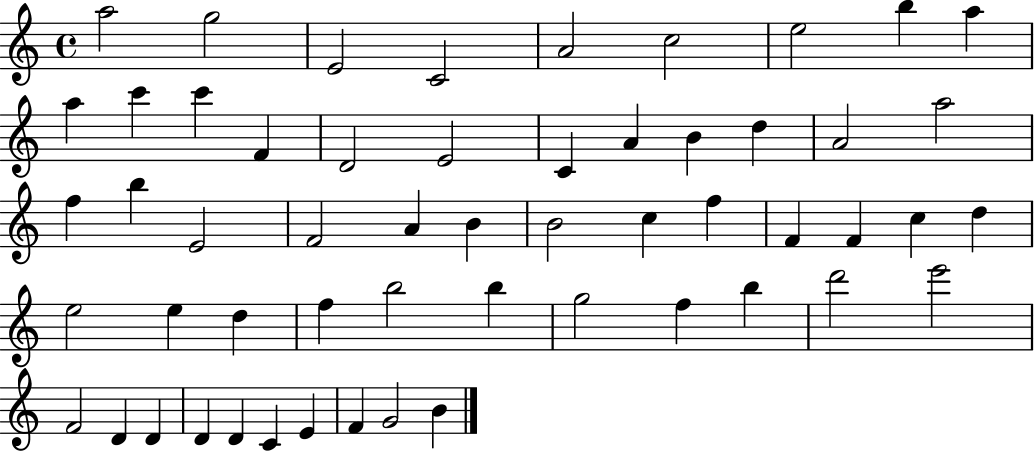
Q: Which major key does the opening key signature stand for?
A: C major